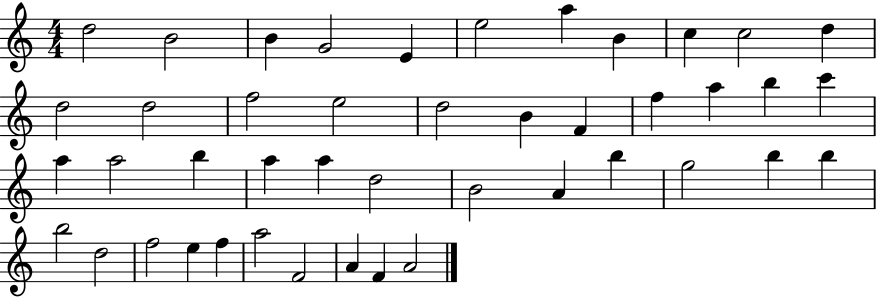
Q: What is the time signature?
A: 4/4